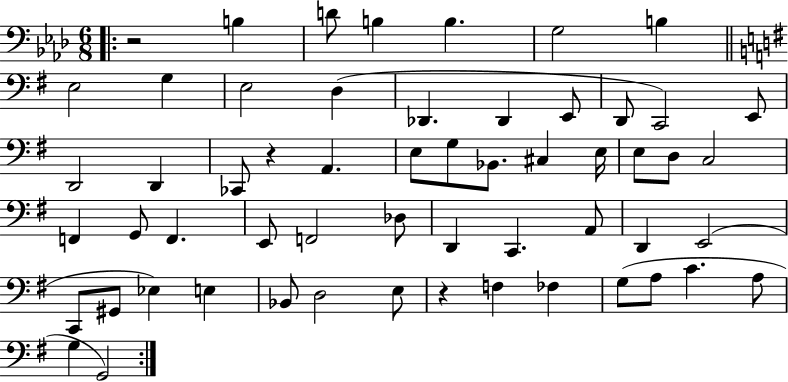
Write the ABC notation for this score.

X:1
T:
M:6/8
L:1/8
K:Ab clef=bass
|: z4 =B,2 | =D =B,2 =B,3 | G,4 =B,2 ||
K:G clef=bass
E,4 G,2 | E,4 (D,2 | _D,,3 _D,,2 E,, | D,, C,,4) E,, |
D,,4 D,,2 | _C,, z2 A,,3 | E, G, _B,,3/2 ^C,2 E,/2 | E, D, C,4 |
=F,,2 G,, =F,,3 | E,, =F,,4 _D, | D,,2 C,,3 A,, | D,,2 (E,,4 |
C,, ^G,, _E,2) =E,2 | _B,, D,4 E, | z2 =F,2 _F,2 | (G, A, C3 A, |
G,2 G,,4) :|